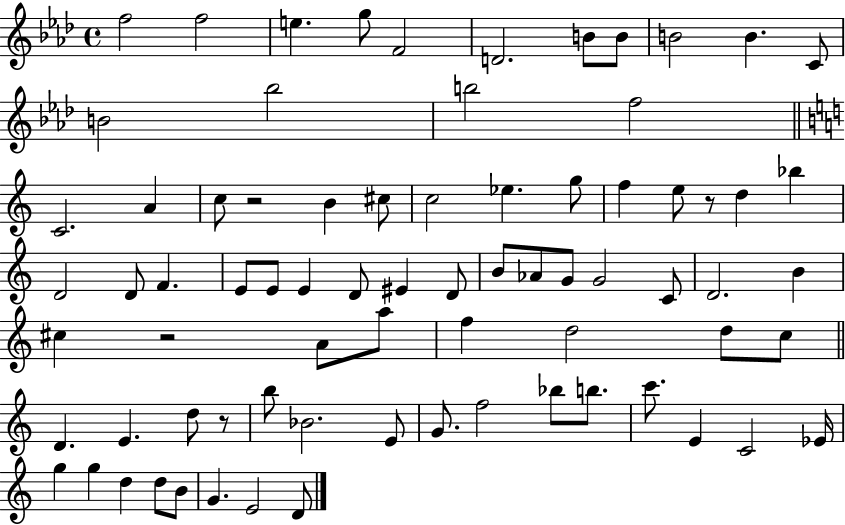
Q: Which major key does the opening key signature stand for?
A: Ab major